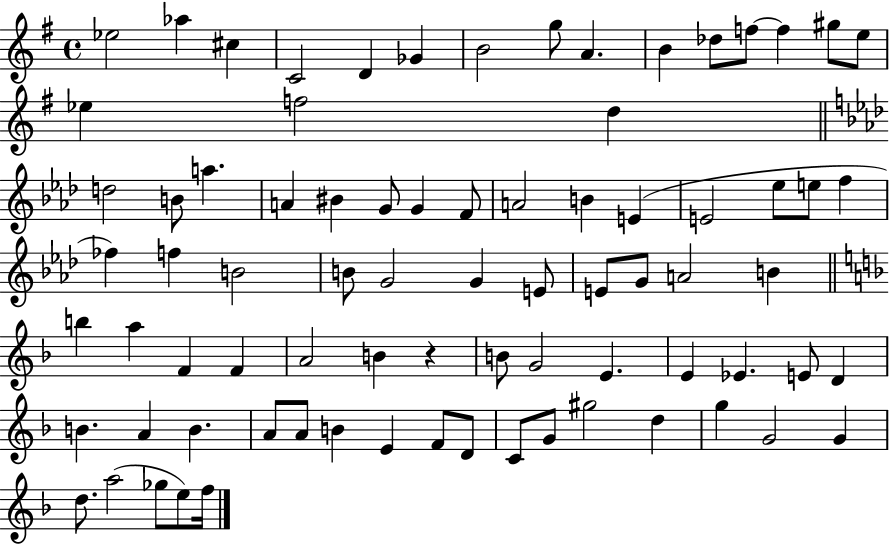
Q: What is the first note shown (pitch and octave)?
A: Eb5